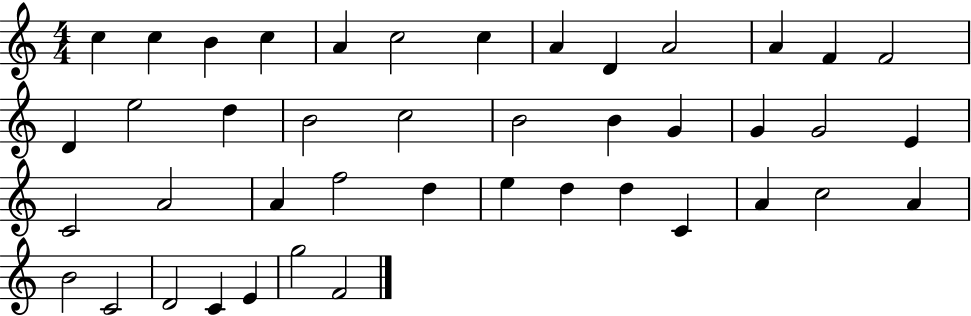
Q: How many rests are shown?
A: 0